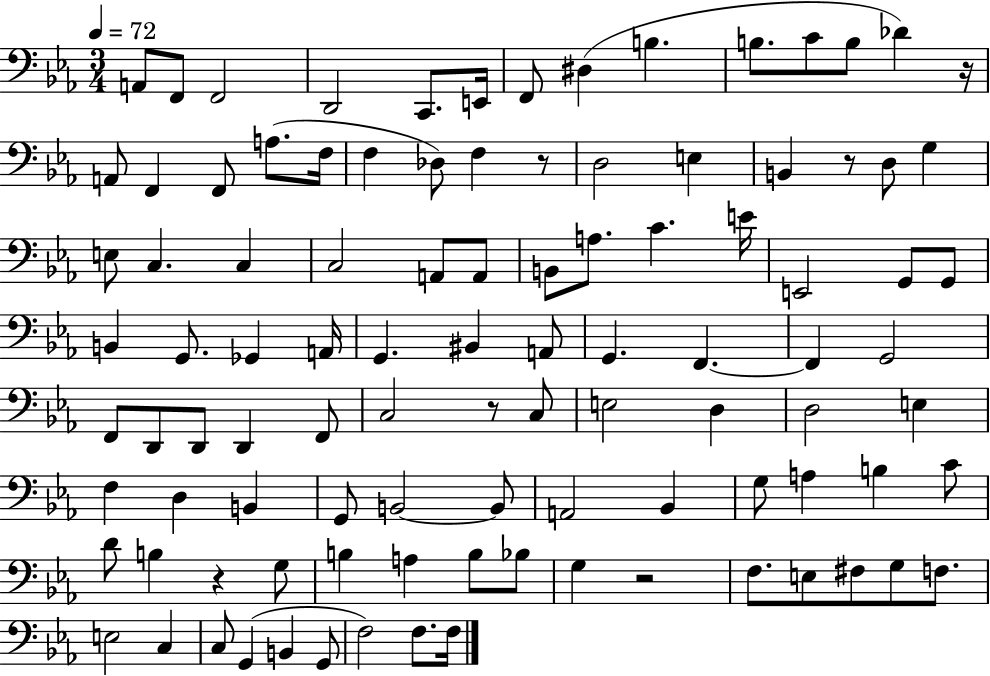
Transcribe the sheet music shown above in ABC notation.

X:1
T:
M:3/4
L:1/8
Q:1/4=72
K:Eb clef=bass
=A,, F,, F,,4 | D,,4 C,,3/2 =E,,/2 | F,, (^D,2 =B,3 | =B,3/2 C =B, _D2) z/2 |
=A,, F,,2 F,, (=A,3/2 F,/2 | F,2 _D,) F,2 z | D,4 =E,2 | =B,,2 z D, G,2 |
=E, C,3 C,2 | C,4 =A,, =A,, | =B,, =A,3/2 C3 =E/2 | =E,,4 G,, G,, |
=B,,2 G,,3/2 _G,,2 =A,,/2 | G,,3 ^B,,2 =A,, | G,,3 F,,3- | F,,2 G,,4 |
F,, D,, D,, D,,2 F,, | C,4 z C, | =E,4 D,2 | D,4 =E,2 |
F,2 D,2 =B,,2 | G,, =B,,4- =B,, | =A,,4 B,,2 | G, =A,2 =B,2 C |
D =B,2 z2 G, | =B,2 =A,2 =B, _B, | G,2 z4 | F,3/2 =E, ^F, G, =F,3/2 |
=E,4 C,2 | C, (G,,2 =B,,2 G,, | F,4) F,3/2 F,/2 |]